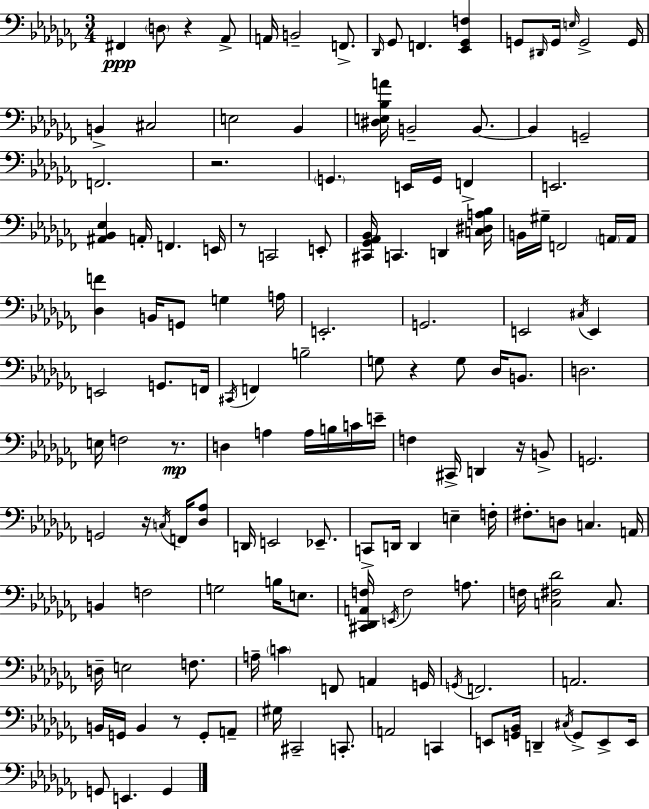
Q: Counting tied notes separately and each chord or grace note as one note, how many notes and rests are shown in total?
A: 147